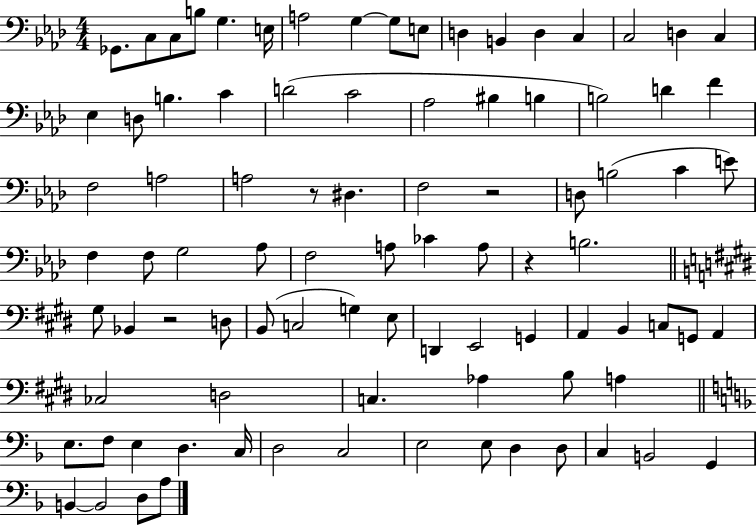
{
  \clef bass
  \numericTimeSignature
  \time 4/4
  \key aes \major
  ges,8. c8 c8 b8 g4. e16 | a2 g4~ g8 e8 | d4 b,4 d4 c4 | c2 d4 c4 | \break ees4 d8 b4. c'4 | d'2( c'2 | aes2 bis4 b4 | b2) d'4 f'4 | \break f2 a2 | a2 r8 dis4. | f2 r2 | d8 b2( c'4 e'8) | \break f4 f8 g2 aes8 | f2 a8 ces'4 a8 | r4 b2. | \bar "||" \break \key e \major gis8 bes,4 r2 d8 | b,8( c2 g4) e8 | d,4 e,2 g,4 | a,4 b,4 c8 g,8 a,4 | \break ces2 d2 | c4. aes4 b8 a4 | \bar "||" \break \key f \major e8. f8 e4 d4. c16 | d2 c2 | e2 e8 d4 d8 | c4 b,2 g,4 | \break b,4~ b,2 d8 a8 | \bar "|."
}